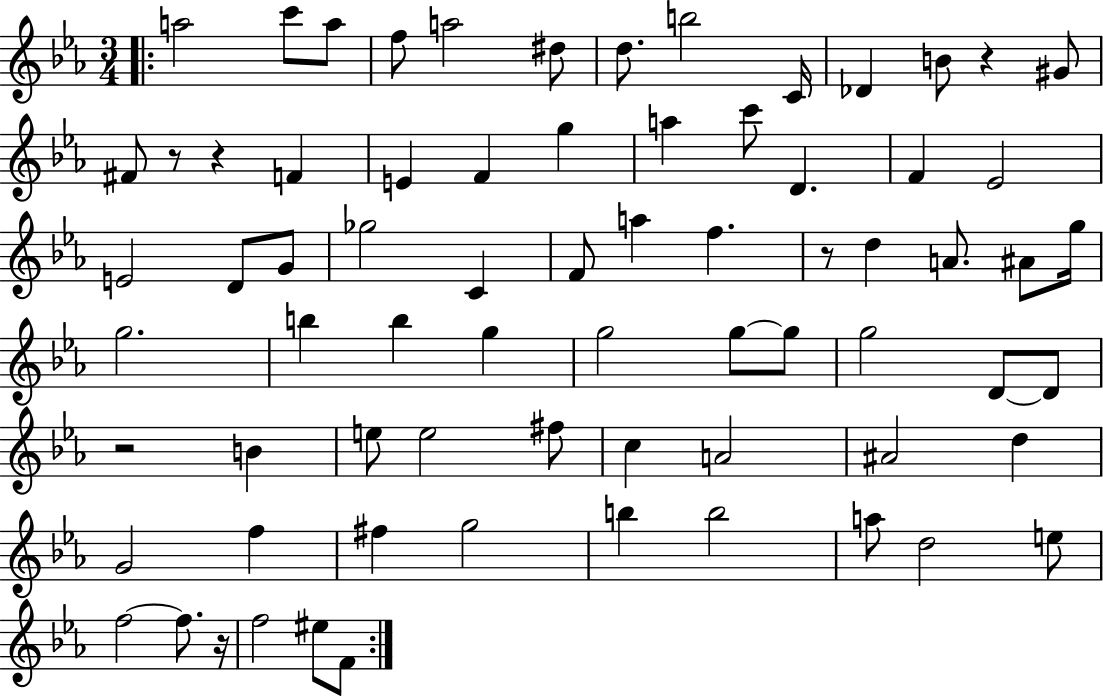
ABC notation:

X:1
T:
M:3/4
L:1/8
K:Eb
|: =a4 c' =a | f =a4 ^d | d3/2 =b4 C/2 | _D2 =B z2 ^G |
^F z z2 =F2 | =E2 F2 g2 | =a2 c' D3 | F2 E4 |
=E4 D G | _g4 C2 | F =a2 f3 | z d2 =A3/2 ^A g/2 |
g6 | =b2 =b2 g2 | g4 g- g | g4 D- D |
z4 =B2 | =e =e4 ^f | c2 =A4 | ^A4 d2 |
G4 f2 | ^f2 g4 | =b2 =b4 | =a d4 =e |
f4- f3/2 z/2 | f4 ^e F :|